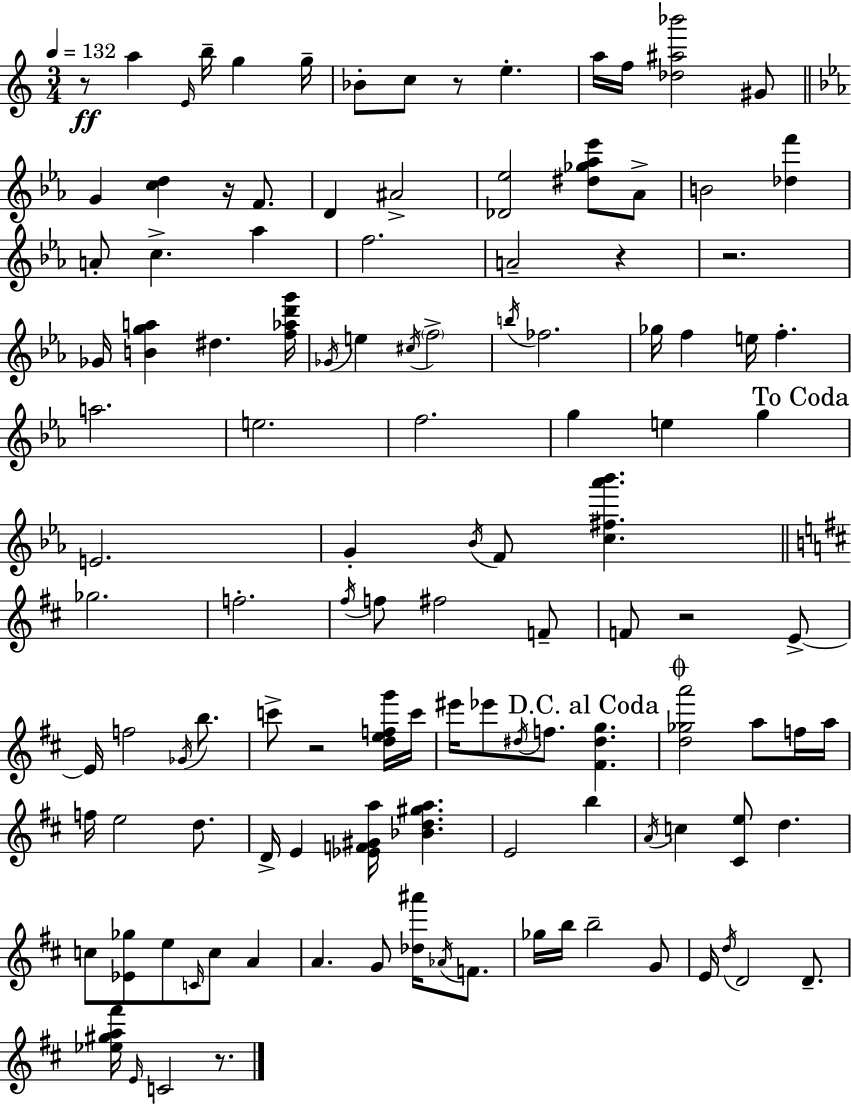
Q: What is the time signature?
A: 3/4